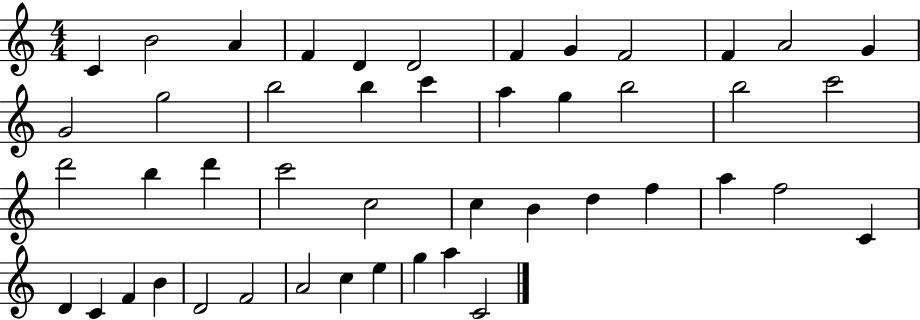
X:1
T:
M:4/4
L:1/8
K:C
C2 B4 A2 | F2 D2 D4 | F2 G2 F4 | F2 A4 G2 |
G4 g4 | b4 b2 c'2 | a2 g2 b4 | b4 c'4 |
d'4 b2 d'2 | c'4 c4 | c2 B2 d2 f2 | a2 f4 C2 |
D2 C2 F2 B2 | D4 F4 | A4 c2 e2 | g2 a2 C4 |]